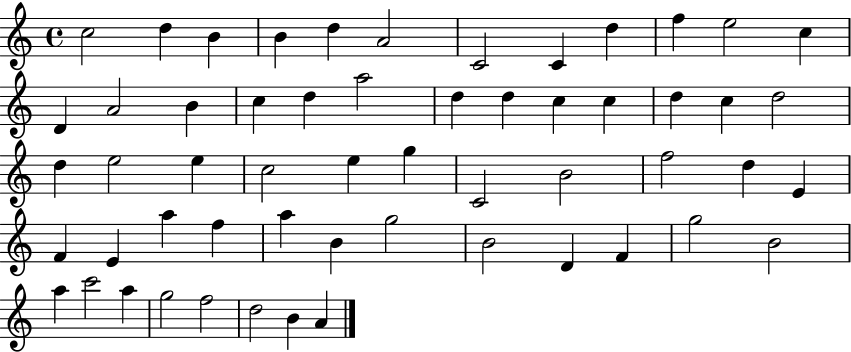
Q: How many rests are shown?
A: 0